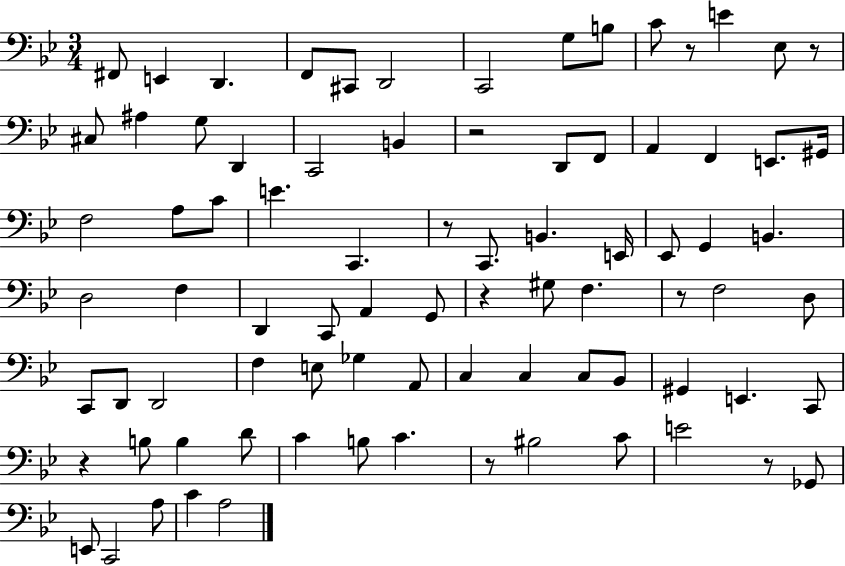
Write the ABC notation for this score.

X:1
T:
M:3/4
L:1/8
K:Bb clef=bass
^F,, =E,,2 D,,3 | F,, ^C,, D,,4 | C,,4 G, =B, | C z =E2 _E, z |
^C, ^A,2 G, D,,2 | C,,4 =B,,2 | z4 D,, F,, | A,,2 F,,2 =E,,3/2 ^G,,/2 |
F,4 A, C | =E3 C,,3 | z C,,3/2 =B,,3 =E,,/2 | E,, G,,2 =B,,3 |
D,4 F,2 | D,,2 C,, A,,2 G,, | z2 ^G, F,3 | z F,4 D, |
C,, D,, D,,4 | F,2 =E, _G,2 A,, | C,2 C,2 C, B,, | ^G,,2 =E,,3 C,, |
z2 =B, =B,2 D | C2 =B, C3 | z ^B,4 C | =E4 z _G,, |
=E,, C,,4 A, | C2 A,4 |]